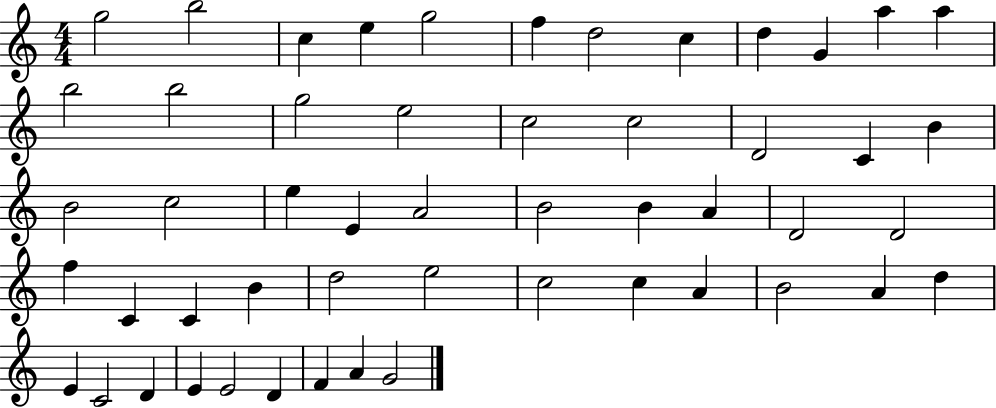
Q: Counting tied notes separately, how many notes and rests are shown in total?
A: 52